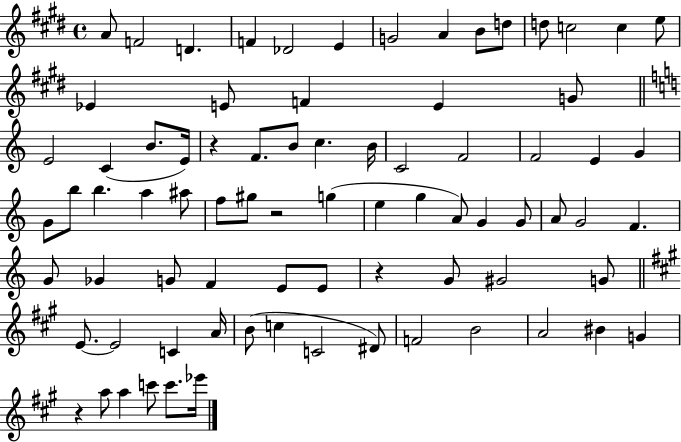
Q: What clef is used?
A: treble